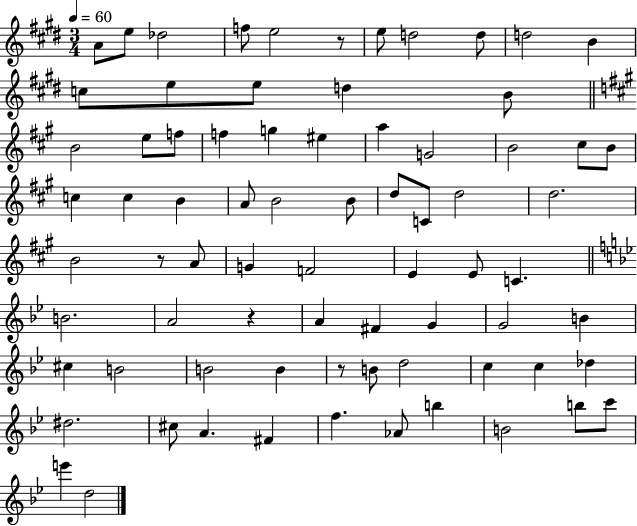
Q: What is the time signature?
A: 3/4